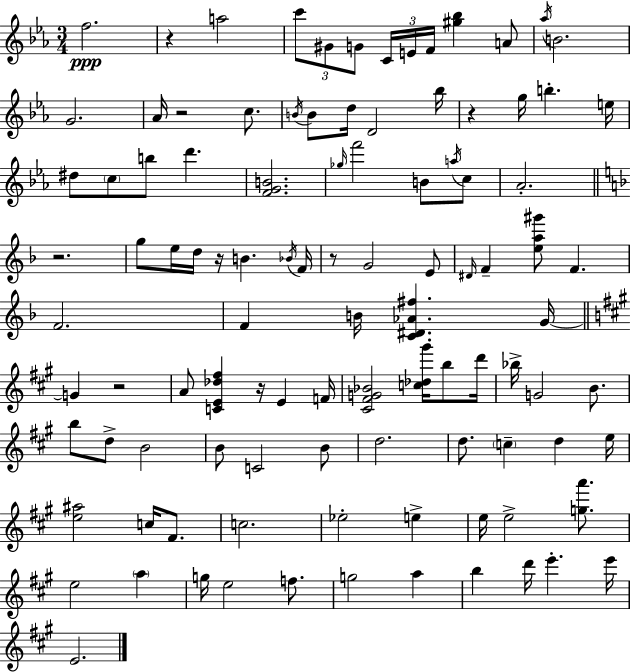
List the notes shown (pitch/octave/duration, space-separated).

F5/h. R/q A5/h 3(C6/e G#4/e G4/e) 3(C4/s E4/s F4/s) [G#5,Bb5]/q A4/e {Ab5/s} B4/h. G4/h. Ab4/s R/h C5/e. {B4/s} B4/e D5/s D4/h Bb5/s R/q G5/s B5/q. E5/s D#5/e C5/e B5/e D6/q. [F4,G4,B4]/h. {Gb5/s} F6/h B4/e {A5/s} C5/e Ab4/h. R/h. G5/e E5/s D5/s R/s B4/q. {Bb4/s} F4/s R/e G4/h E4/e {D#4/s} F4/q [E5,A5,G#6]/e F4/q. F4/h. F4/q B4/s [C4,D#4,Ab4,F#5]/q. G4/s G4/q R/h A4/e [C4,E4,Db5,F#5]/q R/s E4/q F4/s [C#4,F#4,G4,Bb4]/h [C5,Db5,G#6]/s B5/e D6/s Bb5/s G4/h B4/e. B5/e D5/e B4/h B4/e C4/h B4/e D5/h. D5/e. C5/q D5/q E5/s [E5,A#5]/h C5/s F#4/e. C5/h. Eb5/h E5/q E5/s E5/h [G5,A6]/e. E5/h A5/q G5/s E5/h F5/e. G5/h A5/q B5/q D6/s E6/q. E6/s E4/h.